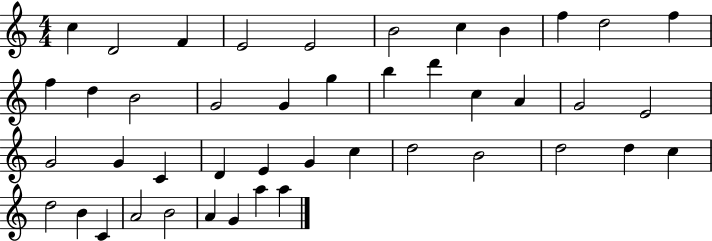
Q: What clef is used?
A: treble